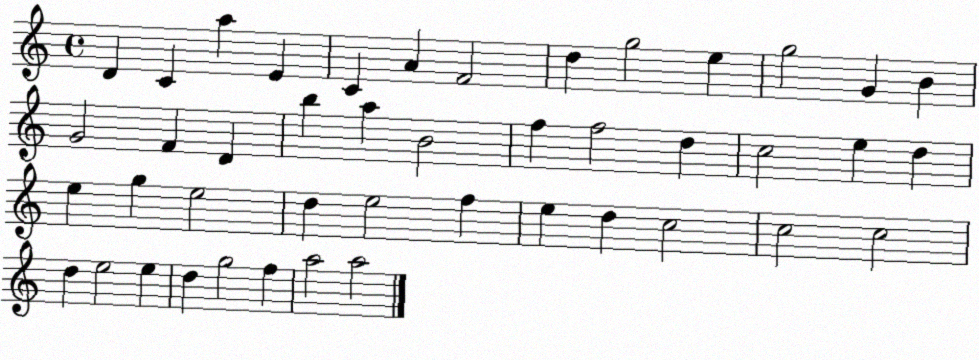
X:1
T:
M:C
L:1/8
K:C
D2 C2 a2 E2 | C2 A2 F4 | d2 g4 e2 | g4 G2 B2 |
G4 F2 D2 | b2 a2 B4 | f2 f4 d2 | c4 e2 d2 |
e2 g2 e4 | d2 e4 f2 | e2 d2 c4 | c4 c4 |
d2 e4 e2 | d2 g4 f2 | a4 a4 |]